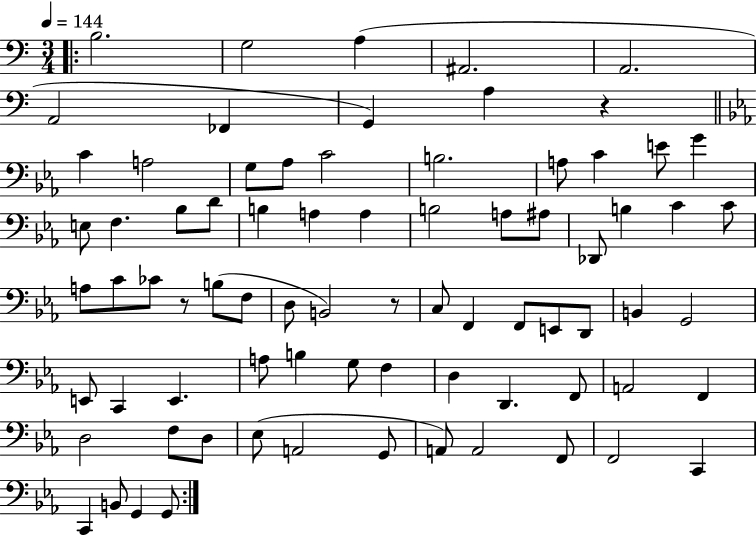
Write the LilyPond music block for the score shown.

{
  \clef bass
  \numericTimeSignature
  \time 3/4
  \key c \major
  \tempo 4 = 144
  \repeat volta 2 { \bar ".|:" b2. | g2 a4( | ais,2. | a,2. | \break a,2 fes,4 | g,4) a4 r4 | \bar "||" \break \key ees \major c'4 a2 | g8 aes8 c'2 | b2. | a8 c'4 e'8 g'4 | \break e8 f4. bes8 d'8 | b4 a4 a4 | b2 a8 ais8 | des,8 b4 c'4 c'8 | \break a8 c'8 ces'8 r8 b8( f8 | d8 b,2) r8 | c8 f,4 f,8 e,8 d,8 | b,4 g,2 | \break e,8 c,4 e,4. | a8 b4 g8 f4 | d4 d,4. f,8 | a,2 f,4 | \break d2 f8 d8 | ees8( a,2 g,8 | a,8) a,2 f,8 | f,2 c,4 | \break c,4 b,8 g,4 g,8 | }
}